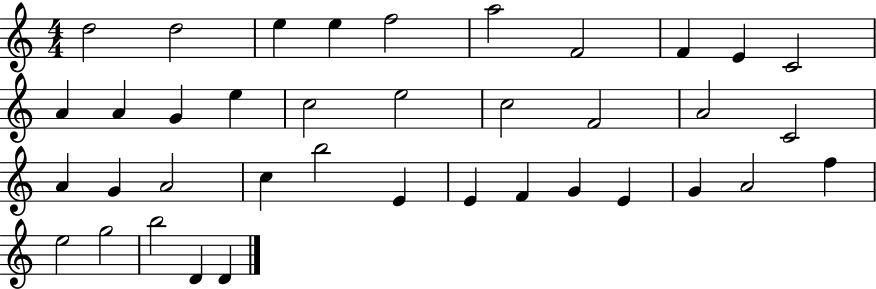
X:1
T:
M:4/4
L:1/8
K:C
d4 d4 | e2 e2 f4 | a4 F4 | F2 E2 C4 |
A2 A2 G2 e2 | c4 e4 | c4 F4 | A4 C4 |
A2 G2 A4 | c2 b4 E2 | E2 F2 G2 E2 | G2 A4 f2 |
e4 g4 | b4 D2 D2 |]